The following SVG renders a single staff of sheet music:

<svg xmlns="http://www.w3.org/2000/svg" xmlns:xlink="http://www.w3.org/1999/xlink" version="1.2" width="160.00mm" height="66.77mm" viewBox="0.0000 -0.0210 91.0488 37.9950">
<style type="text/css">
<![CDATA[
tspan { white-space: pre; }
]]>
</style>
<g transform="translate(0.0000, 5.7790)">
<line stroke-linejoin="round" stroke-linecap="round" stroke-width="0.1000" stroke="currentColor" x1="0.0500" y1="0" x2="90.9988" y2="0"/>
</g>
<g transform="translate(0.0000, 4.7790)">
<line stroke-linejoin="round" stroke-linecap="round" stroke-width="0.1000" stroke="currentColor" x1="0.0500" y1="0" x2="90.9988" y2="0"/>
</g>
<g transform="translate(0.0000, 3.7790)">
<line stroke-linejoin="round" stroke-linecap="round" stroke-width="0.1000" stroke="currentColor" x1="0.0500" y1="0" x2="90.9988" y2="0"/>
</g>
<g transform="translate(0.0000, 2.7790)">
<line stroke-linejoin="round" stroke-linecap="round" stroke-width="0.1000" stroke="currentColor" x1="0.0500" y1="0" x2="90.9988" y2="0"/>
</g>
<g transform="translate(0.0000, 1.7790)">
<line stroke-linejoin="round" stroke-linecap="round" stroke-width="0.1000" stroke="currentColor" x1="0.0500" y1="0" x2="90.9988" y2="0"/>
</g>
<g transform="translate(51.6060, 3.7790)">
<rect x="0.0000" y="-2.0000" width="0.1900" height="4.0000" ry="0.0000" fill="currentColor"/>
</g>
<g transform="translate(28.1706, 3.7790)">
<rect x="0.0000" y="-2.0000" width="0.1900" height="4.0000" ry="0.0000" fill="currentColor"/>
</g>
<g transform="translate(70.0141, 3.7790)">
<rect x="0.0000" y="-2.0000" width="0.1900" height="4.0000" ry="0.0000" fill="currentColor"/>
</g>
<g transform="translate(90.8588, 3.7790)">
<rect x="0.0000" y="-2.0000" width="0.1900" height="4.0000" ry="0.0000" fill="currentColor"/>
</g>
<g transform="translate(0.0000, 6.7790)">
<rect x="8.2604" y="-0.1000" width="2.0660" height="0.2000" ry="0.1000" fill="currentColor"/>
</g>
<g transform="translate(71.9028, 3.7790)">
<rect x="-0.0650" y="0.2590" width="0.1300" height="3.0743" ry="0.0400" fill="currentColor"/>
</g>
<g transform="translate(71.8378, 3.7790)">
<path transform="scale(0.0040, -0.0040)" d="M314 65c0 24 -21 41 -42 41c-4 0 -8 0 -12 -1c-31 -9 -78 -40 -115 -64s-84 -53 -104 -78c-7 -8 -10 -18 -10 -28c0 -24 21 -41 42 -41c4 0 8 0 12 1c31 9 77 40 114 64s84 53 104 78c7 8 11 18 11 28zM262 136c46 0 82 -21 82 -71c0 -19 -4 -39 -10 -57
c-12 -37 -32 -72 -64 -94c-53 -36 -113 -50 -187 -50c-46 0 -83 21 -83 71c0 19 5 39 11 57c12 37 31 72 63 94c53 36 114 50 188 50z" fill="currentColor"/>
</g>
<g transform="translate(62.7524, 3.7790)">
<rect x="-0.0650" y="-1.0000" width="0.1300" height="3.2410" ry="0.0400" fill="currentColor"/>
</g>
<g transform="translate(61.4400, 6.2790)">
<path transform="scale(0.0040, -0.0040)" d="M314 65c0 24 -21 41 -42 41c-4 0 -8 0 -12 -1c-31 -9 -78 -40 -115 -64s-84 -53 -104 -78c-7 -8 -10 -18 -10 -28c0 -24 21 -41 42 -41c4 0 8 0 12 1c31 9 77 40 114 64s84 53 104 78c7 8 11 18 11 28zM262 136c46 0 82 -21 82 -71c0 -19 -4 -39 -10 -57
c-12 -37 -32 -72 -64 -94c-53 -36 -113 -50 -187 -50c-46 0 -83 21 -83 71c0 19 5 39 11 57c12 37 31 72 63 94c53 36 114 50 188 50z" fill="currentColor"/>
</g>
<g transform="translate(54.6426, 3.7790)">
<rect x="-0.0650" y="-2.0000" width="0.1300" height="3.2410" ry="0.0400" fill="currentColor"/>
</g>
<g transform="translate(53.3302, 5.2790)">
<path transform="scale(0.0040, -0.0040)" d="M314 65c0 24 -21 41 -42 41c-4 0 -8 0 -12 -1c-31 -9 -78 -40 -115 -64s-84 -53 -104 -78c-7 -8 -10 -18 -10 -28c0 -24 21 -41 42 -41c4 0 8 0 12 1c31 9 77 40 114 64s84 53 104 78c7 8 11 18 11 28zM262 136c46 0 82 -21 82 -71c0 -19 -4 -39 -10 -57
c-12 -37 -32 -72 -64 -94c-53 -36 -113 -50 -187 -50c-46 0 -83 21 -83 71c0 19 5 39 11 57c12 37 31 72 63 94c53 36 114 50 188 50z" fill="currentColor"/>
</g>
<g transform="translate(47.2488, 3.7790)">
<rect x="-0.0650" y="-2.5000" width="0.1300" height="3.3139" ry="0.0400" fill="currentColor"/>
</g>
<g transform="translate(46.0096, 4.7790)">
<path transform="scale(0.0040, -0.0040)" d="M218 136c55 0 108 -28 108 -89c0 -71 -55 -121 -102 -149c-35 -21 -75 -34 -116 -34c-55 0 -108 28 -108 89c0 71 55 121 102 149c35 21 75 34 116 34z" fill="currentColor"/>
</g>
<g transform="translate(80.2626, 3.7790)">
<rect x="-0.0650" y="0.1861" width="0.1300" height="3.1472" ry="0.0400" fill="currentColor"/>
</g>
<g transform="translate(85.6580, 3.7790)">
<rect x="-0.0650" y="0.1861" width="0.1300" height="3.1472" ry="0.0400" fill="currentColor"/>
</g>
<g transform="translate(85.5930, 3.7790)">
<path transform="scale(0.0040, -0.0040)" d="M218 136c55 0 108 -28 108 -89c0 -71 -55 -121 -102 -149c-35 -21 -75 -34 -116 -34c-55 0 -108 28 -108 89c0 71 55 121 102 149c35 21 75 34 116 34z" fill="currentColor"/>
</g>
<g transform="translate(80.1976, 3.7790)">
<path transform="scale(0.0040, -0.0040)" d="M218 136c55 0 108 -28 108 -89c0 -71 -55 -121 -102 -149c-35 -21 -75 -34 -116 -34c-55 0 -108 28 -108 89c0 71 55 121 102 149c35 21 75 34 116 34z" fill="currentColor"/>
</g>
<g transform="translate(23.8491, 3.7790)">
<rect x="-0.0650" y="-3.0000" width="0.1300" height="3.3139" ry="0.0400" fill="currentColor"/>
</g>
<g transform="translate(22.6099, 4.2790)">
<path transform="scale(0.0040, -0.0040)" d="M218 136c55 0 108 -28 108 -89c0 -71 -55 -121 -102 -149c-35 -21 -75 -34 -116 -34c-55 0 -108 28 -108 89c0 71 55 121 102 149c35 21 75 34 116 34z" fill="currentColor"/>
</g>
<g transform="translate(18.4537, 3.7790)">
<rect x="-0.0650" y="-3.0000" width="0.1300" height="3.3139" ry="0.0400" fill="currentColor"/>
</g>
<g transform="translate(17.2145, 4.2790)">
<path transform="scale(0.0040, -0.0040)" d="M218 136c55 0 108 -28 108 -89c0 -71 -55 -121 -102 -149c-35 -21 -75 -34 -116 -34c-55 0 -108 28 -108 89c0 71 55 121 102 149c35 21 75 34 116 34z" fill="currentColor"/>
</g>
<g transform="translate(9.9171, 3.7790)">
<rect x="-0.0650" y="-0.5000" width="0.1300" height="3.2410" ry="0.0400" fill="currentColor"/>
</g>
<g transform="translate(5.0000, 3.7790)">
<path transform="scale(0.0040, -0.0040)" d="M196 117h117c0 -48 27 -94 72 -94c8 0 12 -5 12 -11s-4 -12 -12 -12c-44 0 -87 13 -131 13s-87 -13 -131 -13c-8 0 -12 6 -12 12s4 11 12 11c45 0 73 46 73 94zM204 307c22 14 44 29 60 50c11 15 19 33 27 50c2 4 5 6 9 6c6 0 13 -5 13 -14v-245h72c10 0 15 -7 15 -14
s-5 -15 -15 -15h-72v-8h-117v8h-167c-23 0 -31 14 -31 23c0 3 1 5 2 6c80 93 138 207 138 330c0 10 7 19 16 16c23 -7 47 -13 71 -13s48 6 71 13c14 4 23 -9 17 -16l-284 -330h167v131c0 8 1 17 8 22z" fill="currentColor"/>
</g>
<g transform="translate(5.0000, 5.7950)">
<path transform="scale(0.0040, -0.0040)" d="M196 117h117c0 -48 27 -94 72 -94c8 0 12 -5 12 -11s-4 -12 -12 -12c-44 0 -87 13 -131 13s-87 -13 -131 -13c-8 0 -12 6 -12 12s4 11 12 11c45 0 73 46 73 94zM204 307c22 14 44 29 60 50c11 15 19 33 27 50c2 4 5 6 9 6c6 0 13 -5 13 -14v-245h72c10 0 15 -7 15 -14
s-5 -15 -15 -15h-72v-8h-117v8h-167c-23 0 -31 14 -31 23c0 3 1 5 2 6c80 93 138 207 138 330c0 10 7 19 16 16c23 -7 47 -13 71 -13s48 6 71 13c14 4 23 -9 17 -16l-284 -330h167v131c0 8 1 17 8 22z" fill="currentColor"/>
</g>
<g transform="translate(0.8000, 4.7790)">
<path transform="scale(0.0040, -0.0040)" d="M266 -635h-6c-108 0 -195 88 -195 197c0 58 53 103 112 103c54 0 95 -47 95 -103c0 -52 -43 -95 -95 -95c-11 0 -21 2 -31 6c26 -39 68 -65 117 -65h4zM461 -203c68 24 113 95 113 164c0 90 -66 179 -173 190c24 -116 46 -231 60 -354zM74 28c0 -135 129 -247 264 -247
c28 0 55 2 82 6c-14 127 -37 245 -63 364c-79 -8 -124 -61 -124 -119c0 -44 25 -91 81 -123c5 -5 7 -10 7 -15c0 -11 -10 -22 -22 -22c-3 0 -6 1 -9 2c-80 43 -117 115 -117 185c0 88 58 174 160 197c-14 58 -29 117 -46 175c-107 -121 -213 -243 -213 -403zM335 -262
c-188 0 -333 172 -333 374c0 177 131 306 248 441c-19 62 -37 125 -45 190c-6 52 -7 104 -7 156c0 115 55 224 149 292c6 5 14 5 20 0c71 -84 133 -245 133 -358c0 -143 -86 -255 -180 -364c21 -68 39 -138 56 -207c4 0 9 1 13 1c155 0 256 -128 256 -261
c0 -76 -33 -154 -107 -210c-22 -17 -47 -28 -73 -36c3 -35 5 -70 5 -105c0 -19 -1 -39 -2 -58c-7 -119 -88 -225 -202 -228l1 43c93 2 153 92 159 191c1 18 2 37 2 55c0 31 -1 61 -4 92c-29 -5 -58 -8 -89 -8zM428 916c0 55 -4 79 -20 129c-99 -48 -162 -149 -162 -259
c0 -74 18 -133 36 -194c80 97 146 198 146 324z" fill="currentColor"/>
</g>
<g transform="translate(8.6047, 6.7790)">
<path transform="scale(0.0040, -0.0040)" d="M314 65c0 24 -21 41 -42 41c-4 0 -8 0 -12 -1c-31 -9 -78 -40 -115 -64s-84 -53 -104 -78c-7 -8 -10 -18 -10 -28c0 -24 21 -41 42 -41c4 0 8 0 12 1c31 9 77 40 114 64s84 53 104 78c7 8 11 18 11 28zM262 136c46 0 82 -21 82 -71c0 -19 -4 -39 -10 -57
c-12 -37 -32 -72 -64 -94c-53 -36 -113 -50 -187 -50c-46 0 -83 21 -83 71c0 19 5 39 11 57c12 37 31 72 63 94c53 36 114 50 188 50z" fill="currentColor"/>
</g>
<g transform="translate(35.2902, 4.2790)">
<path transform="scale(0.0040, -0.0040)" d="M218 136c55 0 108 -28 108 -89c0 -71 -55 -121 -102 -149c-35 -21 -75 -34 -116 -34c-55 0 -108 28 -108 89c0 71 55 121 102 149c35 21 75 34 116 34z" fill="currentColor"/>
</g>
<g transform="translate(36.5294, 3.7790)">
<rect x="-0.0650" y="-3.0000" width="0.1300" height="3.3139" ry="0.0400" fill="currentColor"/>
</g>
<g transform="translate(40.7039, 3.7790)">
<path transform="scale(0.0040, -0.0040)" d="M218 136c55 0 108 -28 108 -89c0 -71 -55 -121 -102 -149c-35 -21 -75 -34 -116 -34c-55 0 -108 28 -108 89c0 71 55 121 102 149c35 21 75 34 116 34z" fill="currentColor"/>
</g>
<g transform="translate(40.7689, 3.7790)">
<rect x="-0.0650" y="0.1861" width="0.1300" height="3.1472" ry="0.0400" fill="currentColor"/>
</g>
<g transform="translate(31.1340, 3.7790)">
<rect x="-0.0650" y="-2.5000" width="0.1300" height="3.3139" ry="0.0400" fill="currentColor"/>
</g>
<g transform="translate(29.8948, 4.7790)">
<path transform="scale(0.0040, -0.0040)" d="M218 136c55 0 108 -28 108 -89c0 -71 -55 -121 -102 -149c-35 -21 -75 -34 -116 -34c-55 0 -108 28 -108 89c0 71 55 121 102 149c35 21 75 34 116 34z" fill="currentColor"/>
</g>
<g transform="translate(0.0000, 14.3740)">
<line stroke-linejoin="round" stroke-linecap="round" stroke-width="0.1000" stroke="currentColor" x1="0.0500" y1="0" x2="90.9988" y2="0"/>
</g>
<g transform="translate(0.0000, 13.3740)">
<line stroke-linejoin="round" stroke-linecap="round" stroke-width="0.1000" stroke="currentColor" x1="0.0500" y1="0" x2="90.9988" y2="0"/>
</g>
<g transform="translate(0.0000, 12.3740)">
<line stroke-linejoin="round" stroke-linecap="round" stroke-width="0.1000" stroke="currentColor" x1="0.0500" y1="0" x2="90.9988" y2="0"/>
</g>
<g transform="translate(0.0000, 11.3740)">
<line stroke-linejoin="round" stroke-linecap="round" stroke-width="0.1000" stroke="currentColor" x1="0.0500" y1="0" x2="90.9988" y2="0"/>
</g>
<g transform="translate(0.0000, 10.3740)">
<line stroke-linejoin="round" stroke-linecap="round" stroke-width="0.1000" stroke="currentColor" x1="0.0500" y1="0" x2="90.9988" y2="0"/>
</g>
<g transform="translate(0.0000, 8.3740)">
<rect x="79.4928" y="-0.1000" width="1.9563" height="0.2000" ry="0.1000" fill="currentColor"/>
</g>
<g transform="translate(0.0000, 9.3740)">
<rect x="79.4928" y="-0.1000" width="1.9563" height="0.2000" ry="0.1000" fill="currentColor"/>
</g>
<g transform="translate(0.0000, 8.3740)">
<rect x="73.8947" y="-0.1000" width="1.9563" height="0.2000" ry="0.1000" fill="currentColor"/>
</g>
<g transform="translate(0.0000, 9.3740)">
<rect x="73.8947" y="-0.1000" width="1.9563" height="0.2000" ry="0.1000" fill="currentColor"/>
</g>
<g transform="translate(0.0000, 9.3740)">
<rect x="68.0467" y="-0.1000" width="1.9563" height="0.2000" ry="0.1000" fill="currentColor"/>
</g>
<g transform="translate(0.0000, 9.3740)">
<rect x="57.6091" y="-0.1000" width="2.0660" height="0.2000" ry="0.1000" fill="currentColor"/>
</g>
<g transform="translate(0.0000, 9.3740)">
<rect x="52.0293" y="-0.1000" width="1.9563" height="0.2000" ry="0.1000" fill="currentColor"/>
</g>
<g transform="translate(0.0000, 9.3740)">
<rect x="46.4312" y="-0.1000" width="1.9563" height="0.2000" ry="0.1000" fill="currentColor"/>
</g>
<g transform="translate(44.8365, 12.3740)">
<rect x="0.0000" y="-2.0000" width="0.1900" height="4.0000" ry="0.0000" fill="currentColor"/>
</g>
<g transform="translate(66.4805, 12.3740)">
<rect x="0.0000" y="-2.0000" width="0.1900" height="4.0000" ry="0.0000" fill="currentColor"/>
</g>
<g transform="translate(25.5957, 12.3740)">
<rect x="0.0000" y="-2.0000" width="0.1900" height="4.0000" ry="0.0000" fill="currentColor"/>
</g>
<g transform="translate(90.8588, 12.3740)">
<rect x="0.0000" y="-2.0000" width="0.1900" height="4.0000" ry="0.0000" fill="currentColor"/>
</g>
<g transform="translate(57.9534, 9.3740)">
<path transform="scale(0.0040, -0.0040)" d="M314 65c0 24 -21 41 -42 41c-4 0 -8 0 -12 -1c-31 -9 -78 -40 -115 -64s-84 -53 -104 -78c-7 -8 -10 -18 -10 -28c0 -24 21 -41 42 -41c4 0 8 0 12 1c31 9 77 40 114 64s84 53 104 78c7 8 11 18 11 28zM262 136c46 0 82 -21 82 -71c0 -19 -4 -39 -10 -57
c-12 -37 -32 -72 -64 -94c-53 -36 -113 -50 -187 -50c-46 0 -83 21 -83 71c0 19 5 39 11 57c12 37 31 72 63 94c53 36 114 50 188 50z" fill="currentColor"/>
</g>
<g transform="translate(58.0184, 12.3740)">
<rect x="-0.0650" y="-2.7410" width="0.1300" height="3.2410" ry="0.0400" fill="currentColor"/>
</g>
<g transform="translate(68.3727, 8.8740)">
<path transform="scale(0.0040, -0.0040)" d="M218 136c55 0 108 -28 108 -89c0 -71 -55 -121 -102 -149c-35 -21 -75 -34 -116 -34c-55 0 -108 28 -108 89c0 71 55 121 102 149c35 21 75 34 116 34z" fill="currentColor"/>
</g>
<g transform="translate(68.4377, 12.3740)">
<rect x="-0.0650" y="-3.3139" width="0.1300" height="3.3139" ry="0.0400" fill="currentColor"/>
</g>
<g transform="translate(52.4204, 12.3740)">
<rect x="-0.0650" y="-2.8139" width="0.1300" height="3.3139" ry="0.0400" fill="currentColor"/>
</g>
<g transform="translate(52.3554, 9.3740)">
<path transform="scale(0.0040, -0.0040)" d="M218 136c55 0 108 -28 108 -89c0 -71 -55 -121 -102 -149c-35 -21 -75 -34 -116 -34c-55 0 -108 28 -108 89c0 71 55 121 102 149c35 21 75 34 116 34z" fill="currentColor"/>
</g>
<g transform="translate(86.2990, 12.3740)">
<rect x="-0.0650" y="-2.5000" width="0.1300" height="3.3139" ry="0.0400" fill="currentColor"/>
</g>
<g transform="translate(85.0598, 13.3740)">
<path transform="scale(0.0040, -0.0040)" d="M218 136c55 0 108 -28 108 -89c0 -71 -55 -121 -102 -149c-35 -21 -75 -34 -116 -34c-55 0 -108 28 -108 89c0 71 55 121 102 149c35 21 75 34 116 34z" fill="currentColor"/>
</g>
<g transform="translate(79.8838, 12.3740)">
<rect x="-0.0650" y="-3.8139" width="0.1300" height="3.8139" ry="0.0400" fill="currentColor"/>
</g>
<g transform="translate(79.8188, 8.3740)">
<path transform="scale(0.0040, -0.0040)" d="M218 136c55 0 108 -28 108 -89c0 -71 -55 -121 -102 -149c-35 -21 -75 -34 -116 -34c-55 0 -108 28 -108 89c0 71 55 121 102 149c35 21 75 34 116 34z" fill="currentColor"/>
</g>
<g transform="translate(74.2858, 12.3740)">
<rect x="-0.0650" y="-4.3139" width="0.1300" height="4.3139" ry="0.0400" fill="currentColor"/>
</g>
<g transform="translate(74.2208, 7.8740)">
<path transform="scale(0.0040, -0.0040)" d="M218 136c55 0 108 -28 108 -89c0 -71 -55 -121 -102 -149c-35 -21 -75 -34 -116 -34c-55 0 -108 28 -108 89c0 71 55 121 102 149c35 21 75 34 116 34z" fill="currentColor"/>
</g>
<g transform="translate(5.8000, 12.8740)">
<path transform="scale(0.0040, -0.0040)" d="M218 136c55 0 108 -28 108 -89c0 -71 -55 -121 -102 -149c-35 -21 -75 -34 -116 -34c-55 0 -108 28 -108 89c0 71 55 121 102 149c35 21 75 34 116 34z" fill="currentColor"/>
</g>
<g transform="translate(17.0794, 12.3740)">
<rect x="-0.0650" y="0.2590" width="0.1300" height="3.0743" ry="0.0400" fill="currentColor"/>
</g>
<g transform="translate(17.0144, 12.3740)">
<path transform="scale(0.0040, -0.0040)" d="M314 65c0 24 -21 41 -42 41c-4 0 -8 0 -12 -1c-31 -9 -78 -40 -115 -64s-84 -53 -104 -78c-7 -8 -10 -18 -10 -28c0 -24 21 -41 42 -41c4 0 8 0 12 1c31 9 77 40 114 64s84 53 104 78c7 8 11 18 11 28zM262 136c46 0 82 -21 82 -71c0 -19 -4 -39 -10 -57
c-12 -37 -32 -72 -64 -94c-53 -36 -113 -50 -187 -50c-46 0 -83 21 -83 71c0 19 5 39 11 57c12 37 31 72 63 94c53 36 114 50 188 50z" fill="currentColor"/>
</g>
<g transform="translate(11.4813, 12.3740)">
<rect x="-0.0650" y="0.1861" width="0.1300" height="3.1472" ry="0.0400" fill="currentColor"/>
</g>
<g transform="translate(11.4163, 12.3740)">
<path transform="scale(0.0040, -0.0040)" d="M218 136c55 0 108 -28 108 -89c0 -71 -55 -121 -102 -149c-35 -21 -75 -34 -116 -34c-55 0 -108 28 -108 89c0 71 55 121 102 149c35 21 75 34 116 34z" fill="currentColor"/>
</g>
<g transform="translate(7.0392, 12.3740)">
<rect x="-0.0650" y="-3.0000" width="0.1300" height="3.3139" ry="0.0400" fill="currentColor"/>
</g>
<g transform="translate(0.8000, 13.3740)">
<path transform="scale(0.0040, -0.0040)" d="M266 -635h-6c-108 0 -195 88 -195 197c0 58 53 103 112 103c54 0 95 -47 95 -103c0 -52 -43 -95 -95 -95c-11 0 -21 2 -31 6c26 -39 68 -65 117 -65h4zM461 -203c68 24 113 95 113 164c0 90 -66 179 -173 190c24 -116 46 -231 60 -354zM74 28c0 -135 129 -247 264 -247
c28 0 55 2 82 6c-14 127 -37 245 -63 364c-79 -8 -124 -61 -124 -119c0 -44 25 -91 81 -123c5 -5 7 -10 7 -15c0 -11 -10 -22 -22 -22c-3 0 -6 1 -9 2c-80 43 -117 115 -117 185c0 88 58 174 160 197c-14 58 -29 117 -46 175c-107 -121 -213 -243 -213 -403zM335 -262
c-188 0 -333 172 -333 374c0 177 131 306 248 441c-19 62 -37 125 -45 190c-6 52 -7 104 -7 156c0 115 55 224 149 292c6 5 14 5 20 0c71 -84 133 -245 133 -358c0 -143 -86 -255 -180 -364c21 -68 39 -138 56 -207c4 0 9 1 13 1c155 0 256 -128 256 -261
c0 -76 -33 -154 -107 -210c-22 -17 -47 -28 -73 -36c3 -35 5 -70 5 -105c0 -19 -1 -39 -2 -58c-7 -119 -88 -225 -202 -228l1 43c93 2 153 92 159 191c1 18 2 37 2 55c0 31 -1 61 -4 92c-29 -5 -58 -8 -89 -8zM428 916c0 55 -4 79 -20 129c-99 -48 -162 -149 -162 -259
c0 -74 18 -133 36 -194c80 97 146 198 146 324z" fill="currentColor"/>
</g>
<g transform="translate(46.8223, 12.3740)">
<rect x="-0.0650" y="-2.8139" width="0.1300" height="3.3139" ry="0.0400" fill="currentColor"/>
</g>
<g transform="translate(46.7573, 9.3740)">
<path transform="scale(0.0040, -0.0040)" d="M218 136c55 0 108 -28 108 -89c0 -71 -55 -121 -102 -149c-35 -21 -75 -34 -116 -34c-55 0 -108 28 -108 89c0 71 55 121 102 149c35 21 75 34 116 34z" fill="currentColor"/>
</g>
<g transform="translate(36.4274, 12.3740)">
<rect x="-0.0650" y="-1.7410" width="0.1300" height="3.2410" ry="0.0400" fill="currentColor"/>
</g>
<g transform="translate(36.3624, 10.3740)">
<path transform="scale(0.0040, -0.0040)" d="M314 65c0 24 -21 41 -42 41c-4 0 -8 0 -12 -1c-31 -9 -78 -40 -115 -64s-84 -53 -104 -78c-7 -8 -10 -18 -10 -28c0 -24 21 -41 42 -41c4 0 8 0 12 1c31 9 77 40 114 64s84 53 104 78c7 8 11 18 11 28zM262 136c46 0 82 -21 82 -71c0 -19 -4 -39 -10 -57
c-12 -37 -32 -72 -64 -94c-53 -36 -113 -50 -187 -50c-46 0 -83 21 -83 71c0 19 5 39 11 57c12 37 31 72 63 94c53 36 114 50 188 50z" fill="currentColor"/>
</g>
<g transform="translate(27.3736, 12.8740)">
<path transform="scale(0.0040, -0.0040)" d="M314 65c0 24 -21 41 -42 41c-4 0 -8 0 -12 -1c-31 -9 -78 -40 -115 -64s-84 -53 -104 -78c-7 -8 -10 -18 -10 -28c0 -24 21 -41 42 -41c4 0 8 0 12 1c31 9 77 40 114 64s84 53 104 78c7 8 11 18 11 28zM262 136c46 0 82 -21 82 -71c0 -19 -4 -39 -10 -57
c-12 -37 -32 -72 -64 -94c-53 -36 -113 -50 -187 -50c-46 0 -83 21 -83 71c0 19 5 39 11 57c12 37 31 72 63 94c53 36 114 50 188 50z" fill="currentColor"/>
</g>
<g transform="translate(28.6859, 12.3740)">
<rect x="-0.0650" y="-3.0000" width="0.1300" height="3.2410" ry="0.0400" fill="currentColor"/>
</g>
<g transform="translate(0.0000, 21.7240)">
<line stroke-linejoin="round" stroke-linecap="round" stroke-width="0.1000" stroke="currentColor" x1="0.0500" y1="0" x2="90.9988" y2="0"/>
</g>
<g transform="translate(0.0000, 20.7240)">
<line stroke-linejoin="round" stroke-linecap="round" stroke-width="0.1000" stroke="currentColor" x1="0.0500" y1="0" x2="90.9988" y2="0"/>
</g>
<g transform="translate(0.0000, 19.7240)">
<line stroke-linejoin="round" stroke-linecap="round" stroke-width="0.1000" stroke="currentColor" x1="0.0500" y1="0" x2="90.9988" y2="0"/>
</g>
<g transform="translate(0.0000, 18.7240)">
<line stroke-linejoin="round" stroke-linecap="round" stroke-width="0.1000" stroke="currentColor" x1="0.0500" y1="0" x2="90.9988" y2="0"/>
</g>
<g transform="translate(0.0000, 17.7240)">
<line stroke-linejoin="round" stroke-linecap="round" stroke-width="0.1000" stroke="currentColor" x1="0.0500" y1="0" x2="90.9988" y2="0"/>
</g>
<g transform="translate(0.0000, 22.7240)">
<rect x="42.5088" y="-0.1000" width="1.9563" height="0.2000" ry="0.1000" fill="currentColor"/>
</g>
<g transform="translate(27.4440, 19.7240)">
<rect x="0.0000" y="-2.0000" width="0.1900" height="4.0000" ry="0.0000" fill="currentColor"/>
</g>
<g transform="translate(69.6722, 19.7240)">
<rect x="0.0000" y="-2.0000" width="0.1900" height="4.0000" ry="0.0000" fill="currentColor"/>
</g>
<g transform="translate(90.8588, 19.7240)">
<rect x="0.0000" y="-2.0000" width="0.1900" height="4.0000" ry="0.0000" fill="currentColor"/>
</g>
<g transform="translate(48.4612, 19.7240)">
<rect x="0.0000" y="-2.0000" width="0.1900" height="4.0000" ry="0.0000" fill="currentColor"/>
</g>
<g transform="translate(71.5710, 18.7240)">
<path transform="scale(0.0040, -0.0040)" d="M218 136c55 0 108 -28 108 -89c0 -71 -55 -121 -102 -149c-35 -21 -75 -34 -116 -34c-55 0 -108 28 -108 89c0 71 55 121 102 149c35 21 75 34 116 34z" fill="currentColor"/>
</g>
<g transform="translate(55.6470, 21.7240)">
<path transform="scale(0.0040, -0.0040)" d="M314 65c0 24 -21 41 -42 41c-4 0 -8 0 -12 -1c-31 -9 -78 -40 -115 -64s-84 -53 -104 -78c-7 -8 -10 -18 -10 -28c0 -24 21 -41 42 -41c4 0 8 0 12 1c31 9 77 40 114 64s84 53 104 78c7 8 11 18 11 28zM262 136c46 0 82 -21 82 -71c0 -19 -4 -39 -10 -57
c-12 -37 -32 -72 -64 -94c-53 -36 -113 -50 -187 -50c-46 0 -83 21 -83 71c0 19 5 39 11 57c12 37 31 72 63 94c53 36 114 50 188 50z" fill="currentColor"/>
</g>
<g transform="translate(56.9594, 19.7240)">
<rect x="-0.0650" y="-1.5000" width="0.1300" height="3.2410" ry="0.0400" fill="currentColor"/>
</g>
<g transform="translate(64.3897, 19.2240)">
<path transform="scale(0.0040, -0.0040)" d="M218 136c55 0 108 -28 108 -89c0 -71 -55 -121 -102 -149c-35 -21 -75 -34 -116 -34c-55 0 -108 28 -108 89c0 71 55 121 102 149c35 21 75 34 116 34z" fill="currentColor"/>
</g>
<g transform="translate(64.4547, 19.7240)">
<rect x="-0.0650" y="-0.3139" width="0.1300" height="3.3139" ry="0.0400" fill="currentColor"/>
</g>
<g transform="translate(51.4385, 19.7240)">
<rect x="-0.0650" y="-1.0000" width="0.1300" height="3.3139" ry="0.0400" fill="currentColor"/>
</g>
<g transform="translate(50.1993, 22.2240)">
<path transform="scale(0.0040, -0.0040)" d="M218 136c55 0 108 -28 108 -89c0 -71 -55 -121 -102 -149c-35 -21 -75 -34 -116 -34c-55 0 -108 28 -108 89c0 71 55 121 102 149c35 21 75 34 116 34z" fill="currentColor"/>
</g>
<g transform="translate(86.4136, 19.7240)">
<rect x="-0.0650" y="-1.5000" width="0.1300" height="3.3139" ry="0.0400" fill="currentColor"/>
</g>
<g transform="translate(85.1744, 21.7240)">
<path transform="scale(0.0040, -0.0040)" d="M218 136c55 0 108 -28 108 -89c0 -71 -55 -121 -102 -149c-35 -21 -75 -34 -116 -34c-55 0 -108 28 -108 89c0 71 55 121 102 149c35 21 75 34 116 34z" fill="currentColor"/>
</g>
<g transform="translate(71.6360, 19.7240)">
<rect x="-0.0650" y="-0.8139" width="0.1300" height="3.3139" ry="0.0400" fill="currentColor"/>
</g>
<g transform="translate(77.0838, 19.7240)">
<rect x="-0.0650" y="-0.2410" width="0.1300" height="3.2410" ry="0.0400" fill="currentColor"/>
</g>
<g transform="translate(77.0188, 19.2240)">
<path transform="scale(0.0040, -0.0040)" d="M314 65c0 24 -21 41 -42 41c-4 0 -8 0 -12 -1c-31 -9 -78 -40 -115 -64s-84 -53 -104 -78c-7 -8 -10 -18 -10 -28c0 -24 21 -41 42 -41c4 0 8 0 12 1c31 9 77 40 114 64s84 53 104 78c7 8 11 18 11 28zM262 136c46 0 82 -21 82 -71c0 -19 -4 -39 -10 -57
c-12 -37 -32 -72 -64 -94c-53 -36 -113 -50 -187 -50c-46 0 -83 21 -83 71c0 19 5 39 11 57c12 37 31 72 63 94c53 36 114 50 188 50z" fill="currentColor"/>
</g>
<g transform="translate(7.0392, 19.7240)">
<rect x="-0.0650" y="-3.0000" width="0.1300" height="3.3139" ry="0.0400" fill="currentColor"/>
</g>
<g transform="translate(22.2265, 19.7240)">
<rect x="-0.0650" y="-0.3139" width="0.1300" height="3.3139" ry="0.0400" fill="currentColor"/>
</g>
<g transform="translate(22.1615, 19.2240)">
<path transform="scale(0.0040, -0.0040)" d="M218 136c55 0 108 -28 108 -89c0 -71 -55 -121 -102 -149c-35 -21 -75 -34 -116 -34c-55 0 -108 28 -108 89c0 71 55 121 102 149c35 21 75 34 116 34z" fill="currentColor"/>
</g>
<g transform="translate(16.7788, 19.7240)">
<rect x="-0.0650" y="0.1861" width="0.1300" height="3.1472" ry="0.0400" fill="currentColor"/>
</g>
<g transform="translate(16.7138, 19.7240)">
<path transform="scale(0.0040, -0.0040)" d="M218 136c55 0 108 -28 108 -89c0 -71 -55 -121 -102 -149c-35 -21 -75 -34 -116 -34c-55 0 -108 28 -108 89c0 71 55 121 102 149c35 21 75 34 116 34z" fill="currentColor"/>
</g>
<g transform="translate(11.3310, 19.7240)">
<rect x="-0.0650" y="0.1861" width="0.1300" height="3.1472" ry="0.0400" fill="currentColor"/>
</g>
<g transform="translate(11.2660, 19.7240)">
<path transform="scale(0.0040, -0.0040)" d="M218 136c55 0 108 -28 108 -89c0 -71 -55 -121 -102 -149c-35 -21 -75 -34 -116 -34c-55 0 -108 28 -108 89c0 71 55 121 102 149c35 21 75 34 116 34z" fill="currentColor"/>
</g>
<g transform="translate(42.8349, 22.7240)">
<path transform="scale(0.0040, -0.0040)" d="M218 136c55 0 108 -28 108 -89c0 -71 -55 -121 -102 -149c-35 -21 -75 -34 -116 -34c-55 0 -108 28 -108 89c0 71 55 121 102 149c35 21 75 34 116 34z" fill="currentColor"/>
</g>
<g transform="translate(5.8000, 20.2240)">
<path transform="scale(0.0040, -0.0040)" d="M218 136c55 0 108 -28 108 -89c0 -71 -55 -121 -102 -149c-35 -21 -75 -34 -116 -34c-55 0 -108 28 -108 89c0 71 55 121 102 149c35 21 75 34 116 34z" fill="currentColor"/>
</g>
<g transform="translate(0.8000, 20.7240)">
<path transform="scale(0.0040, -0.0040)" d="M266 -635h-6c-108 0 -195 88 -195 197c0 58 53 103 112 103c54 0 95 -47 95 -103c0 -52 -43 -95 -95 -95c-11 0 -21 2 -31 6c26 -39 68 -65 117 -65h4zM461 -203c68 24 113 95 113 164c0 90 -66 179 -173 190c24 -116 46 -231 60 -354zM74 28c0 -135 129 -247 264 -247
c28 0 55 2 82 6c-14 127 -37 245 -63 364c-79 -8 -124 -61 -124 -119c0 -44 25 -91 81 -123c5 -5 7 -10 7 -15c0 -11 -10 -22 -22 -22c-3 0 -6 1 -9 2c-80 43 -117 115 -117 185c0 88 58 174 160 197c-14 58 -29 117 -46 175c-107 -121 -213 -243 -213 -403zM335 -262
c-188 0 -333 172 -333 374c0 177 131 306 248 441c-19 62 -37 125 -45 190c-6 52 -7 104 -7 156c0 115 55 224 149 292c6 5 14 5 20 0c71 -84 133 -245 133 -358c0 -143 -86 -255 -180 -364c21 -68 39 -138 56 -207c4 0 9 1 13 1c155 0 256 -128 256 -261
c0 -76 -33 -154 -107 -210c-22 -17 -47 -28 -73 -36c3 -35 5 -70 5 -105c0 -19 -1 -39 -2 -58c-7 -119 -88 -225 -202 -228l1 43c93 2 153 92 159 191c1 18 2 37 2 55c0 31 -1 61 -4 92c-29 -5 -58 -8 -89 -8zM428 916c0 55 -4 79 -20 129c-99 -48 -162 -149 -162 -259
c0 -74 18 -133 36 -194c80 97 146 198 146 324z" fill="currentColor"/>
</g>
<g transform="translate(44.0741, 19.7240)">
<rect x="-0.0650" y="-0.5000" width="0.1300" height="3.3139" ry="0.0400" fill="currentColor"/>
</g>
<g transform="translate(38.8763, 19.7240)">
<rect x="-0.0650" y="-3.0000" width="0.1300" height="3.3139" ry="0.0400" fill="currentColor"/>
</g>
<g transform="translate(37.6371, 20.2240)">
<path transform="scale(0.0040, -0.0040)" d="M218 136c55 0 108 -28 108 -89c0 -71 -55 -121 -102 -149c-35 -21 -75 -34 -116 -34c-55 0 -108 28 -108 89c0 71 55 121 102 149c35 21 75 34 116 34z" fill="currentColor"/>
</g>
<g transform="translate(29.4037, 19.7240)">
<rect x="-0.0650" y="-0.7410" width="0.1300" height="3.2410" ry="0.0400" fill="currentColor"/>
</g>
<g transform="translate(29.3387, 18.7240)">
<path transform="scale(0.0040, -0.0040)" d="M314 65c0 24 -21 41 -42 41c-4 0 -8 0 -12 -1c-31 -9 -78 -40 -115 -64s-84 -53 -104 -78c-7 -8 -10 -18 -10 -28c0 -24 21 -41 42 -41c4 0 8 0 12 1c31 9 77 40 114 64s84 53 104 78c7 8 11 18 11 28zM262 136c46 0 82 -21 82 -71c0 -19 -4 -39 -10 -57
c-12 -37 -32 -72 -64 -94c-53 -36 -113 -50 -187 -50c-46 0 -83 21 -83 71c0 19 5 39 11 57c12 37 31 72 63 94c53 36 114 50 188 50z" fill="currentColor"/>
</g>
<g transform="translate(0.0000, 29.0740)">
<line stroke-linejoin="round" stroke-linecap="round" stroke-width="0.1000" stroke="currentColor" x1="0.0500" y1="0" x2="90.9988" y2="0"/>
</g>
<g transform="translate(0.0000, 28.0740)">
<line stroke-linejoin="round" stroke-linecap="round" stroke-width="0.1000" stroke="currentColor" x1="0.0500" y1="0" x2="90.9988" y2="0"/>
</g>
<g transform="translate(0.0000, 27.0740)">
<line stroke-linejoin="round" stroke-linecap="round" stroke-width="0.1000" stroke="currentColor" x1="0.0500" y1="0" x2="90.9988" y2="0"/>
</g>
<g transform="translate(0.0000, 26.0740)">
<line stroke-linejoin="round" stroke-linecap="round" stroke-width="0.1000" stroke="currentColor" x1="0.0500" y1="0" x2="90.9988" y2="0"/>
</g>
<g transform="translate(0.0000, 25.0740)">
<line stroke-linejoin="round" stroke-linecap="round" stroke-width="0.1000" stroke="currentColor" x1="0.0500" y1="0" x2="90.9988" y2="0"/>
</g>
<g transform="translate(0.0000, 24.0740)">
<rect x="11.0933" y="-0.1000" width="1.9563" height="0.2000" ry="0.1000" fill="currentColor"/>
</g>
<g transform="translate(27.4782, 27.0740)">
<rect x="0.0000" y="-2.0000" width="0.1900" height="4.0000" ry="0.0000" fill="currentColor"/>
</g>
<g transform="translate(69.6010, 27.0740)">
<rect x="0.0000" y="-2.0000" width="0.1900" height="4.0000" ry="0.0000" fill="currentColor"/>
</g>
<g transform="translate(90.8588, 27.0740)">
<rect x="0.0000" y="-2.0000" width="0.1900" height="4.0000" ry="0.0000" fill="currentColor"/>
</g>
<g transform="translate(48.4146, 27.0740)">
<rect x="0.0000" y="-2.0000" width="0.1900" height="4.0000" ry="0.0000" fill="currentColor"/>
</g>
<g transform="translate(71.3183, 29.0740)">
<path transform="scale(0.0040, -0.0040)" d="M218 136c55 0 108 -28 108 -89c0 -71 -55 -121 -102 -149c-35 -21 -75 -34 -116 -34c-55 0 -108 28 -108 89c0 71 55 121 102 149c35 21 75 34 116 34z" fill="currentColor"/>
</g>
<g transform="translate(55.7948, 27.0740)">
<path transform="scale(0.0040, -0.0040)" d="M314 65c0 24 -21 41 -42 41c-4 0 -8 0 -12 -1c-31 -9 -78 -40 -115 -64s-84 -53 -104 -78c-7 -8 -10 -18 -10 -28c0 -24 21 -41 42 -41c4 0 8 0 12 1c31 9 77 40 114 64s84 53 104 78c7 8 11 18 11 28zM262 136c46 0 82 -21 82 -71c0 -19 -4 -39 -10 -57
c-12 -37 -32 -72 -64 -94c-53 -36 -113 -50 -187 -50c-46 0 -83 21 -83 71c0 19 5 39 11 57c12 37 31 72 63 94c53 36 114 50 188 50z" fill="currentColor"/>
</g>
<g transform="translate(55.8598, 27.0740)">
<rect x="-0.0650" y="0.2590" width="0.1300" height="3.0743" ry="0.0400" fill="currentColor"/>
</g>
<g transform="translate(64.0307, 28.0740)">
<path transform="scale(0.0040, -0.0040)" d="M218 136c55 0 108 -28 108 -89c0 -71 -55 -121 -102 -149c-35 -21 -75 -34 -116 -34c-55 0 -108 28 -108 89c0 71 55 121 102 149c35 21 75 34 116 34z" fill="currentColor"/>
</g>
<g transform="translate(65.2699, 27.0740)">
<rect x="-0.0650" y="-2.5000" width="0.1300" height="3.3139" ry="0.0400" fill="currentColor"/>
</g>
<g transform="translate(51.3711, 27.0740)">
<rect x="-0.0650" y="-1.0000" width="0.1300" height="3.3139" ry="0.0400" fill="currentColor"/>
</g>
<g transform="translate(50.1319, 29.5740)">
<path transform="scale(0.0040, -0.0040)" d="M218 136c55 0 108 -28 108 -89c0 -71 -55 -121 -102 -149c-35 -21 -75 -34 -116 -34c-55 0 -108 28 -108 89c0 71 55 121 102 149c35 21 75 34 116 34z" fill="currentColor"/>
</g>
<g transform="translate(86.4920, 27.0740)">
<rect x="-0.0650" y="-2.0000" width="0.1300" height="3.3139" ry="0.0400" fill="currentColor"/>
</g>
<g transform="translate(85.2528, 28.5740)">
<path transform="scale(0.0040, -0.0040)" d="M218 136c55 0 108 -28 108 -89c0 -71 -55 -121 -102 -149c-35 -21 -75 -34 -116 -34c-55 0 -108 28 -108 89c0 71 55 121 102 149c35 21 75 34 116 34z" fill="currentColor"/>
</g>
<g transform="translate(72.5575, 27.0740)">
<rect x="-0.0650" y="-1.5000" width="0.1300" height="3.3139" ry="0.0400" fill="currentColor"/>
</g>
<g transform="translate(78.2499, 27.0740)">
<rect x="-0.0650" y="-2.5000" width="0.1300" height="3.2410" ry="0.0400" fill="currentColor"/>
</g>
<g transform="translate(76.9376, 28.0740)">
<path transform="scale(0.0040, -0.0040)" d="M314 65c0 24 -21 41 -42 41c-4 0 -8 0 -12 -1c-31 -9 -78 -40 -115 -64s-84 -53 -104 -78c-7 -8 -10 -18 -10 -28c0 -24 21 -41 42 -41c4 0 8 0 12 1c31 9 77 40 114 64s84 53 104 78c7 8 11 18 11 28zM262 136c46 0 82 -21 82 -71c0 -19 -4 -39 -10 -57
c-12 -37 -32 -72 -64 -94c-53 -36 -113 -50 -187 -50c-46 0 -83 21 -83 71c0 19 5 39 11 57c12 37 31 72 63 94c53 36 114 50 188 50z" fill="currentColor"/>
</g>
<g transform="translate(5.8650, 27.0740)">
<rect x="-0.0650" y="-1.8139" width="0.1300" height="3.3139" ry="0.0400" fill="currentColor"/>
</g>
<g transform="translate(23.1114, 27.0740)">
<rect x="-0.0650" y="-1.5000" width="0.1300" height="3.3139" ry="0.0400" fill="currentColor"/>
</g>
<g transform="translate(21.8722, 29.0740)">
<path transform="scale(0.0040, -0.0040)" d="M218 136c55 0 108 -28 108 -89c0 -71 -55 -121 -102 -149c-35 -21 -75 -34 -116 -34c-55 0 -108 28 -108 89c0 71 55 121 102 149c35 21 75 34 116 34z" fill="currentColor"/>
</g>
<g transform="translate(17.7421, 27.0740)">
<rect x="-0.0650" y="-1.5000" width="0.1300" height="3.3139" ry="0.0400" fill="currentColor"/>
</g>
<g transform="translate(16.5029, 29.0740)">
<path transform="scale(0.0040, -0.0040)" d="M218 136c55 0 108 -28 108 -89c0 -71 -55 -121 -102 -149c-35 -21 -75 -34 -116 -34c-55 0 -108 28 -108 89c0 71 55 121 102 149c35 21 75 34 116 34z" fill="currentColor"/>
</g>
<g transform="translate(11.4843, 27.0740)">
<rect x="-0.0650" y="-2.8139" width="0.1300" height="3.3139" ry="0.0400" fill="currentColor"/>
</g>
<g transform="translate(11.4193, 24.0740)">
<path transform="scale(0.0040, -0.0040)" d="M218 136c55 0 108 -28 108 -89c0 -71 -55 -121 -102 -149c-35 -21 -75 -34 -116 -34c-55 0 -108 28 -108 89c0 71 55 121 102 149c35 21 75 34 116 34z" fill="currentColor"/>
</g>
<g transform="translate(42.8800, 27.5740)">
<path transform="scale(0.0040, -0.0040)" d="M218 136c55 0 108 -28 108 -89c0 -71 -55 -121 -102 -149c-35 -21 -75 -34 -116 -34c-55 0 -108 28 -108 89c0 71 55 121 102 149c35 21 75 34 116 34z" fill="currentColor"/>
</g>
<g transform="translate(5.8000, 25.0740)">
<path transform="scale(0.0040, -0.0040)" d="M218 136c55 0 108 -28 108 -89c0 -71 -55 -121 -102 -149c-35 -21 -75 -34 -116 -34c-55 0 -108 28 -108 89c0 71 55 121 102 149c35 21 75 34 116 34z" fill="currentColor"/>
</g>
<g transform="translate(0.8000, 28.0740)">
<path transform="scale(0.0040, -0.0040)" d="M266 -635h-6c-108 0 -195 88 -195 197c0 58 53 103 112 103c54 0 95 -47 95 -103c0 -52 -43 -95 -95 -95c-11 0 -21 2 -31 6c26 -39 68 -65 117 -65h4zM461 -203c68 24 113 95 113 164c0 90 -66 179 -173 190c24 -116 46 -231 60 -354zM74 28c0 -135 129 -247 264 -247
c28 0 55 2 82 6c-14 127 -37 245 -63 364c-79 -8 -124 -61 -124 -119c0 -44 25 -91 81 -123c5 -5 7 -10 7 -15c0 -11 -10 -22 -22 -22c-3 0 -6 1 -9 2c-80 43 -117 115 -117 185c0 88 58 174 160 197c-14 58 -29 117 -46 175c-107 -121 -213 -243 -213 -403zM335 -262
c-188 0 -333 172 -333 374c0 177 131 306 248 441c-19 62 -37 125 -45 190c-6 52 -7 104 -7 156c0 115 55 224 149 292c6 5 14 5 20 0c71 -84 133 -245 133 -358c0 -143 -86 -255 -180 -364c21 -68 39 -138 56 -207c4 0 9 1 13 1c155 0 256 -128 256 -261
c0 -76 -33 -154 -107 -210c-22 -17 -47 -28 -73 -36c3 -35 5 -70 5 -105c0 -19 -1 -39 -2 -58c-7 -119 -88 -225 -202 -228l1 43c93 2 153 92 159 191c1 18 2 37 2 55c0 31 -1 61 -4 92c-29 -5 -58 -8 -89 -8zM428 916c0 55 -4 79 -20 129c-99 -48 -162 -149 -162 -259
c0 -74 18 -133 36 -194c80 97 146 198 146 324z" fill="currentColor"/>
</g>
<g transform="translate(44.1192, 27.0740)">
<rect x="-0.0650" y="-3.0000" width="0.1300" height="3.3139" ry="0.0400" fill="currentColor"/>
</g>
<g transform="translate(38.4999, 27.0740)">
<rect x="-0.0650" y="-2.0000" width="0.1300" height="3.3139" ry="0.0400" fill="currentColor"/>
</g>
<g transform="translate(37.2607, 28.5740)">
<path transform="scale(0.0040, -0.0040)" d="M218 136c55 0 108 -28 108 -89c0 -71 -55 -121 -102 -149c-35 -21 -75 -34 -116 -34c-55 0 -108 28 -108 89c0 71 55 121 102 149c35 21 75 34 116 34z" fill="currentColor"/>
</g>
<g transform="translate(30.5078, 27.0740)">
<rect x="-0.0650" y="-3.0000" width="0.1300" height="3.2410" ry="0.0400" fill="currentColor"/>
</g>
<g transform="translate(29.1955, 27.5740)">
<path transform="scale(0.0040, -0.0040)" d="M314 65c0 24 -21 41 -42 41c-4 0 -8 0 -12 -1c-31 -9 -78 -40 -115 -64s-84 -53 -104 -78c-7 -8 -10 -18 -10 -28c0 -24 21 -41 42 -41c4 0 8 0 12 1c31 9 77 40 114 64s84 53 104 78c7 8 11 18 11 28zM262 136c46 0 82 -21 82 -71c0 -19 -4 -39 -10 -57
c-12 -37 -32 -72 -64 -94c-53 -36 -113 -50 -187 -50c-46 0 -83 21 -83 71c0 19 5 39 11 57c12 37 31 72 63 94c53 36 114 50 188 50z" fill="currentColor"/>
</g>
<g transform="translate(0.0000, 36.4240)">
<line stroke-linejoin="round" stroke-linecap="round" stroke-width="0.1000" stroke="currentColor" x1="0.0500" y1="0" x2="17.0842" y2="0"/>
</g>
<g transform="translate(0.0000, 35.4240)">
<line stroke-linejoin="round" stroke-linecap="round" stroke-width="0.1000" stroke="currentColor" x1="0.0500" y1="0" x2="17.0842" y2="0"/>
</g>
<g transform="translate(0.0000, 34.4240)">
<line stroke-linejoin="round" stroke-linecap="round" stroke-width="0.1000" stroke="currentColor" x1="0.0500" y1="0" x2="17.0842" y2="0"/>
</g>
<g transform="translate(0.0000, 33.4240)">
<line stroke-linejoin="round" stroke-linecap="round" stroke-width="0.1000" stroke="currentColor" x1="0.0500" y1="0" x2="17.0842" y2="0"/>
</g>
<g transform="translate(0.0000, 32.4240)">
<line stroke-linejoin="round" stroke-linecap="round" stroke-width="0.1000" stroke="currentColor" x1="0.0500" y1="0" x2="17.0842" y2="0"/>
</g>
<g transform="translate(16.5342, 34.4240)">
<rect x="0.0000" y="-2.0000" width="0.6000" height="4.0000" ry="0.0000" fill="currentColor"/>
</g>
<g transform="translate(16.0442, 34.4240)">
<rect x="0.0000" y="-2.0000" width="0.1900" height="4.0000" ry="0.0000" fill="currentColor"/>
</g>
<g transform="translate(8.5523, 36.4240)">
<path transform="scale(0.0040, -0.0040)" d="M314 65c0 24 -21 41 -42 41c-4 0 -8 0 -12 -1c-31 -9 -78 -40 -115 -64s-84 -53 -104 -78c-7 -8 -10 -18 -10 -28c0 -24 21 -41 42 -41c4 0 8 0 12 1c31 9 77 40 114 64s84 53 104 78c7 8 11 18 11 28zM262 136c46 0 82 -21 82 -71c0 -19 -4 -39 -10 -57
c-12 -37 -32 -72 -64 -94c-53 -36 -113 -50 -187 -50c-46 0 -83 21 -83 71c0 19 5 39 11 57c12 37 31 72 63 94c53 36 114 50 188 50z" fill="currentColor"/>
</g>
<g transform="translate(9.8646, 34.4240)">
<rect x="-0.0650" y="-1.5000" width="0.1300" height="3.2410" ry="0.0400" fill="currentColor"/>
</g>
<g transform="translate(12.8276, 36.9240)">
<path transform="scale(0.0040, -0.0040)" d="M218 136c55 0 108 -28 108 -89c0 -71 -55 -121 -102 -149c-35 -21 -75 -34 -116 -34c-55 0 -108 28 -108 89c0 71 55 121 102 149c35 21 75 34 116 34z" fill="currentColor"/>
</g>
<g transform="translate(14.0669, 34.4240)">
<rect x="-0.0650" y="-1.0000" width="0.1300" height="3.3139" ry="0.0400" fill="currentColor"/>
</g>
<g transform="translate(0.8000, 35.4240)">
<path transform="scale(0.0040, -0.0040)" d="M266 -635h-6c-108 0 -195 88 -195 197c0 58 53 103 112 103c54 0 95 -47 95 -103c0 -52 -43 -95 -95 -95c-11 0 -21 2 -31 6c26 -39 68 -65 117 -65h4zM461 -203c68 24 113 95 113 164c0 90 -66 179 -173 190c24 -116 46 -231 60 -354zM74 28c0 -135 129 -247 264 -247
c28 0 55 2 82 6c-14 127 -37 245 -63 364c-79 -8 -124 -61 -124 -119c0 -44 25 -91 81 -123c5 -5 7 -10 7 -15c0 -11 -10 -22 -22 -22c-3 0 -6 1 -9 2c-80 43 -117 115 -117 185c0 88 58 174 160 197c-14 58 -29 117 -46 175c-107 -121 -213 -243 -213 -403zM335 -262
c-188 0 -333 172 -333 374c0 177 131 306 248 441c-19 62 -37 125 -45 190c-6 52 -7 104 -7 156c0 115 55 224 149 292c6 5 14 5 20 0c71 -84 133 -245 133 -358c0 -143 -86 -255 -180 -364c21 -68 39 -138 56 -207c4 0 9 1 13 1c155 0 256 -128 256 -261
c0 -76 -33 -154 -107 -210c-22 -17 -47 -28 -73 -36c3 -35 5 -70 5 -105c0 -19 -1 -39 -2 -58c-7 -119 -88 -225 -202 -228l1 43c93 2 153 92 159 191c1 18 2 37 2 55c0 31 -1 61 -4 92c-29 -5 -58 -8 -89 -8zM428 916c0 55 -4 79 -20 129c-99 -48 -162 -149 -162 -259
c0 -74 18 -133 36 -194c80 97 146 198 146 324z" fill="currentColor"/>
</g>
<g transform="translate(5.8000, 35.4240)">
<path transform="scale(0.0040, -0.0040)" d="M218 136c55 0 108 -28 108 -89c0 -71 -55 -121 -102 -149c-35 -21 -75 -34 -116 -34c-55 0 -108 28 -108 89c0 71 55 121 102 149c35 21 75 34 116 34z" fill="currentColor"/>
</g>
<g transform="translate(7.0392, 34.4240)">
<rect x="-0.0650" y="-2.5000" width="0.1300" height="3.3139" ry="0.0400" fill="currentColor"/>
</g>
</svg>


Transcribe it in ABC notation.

X:1
T:
M:4/4
L:1/8
K:C
C4 A2 A2 | G2 A2 B2 G2 | F4 D4 | B4 B2 B2 |
A2 B2 B4 | A4 f4 | a2 a2 a4 | b2 d'2 c'2 G2 |
A2 B2 B2 c2 | d4 A2 C2 | D2 E4 c2 | d2 c4 E2 |
f2 a2 E2 E2 | A4 F2 A2 | D2 B4 G2 | E2 G4 F2 |
G2 E4 D2 |]